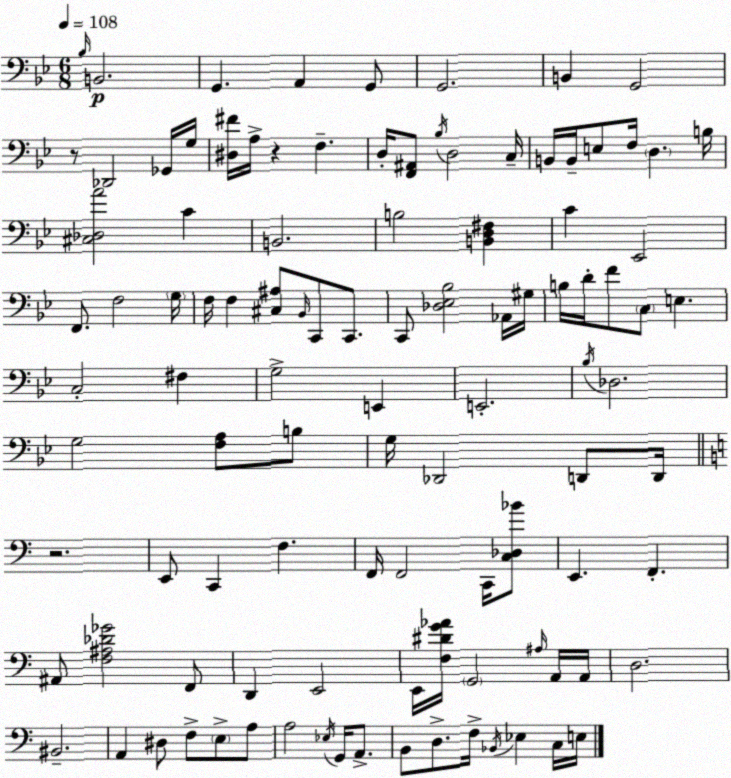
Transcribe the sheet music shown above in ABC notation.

X:1
T:
M:6/8
L:1/8
Q:1/4=108
K:Gm clef=bass
{B,/2} !p!=B,,6 | G,,3 A,,2 G,, | G,,6 | =B,,2 G,,4 |
z _D,,4 _G,,/2 =G,/2 | [^D,^F]/2 !accent!A,/2 z2 !tenuto!=F,3 | .D,/2 [F,,^A,,] {/B,/2} D,4 !tenuto!C,/2 | =B,,/2 !tenuto!=B,,/2 =E, F,/2 D,3 =B,/2 |
[^C,_D,A]4 =C2 | =B,,6 | =B,4 [=B,,D,^F,]2 | C2 E,,4 |
F,,3/2 F,4 G,/2 | F,/2 F,2 [^C,^A,] {B,,/2} =C,, =C,,3/2 | C,, [_D,E,B,]4 _A,,/2 ^G,/2 | =B,/2 .D/2 F C, =E,3 |
.C,4 ^F,2 | !accent!G,4 =E,,2 | .=E,,6 | {/B,/2} _D,6 |
G,4 [F,A,] =B, | G,/2 _D,,4 =D,, =D,,/2 ||
K:Am clef=bass
z6 | E,, C,,2 F,3 | F,,/2 F,,4 C,,/2 [C,_D,_B] | E,,3 .F,,3 |
^A,, [F,^A,_D_G]4 F,, | D,,2 E,,4 | E,,/2 [F,^DG_A]/2 G,,4 {^A,/2} =A,,/2 =A,,/2 | D,6 |
!tenuto!^B,,6 | A,,2 ^D, !accent!F, !accent!E, A, | A,4 {/_E,/2} G,,/2 !accent!A,,3/2 | B,, !accent!D,3/2 !accent!F,/2 {/_B,,/2} _E,2 C,/2 =E,/2 |]